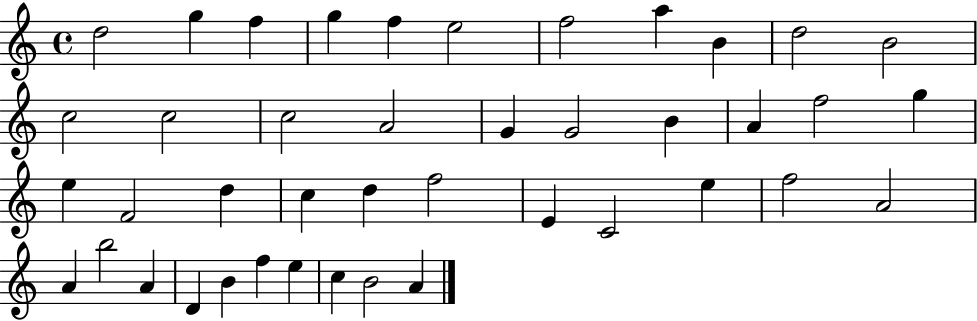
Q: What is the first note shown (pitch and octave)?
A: D5